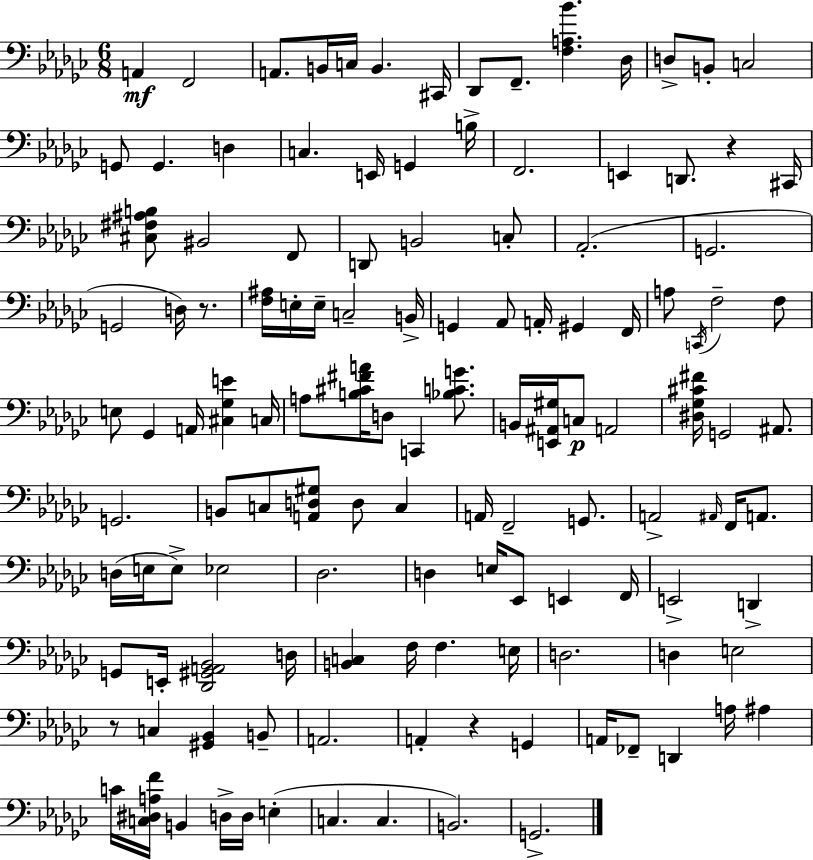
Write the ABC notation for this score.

X:1
T:
M:6/8
L:1/8
K:Ebm clef=bass
!mf!=A,,2 F,,4 | =A,,3/2 =B,,/2 =C,/2 =B,,3 ^C,,/2 | D,, !tenuto!F,,3/2 [F,=A,B]3 D,/2 | !accent!=D, .=B,, =C,4 |
=G,, =G,,3 =D,2 | =C,3 =E,,/2 =G,,2 !accent!=B,/2 | F,,6 | =E,,2 =D,,3/2 z2 ^C,,/2 |
[^C,^F,^A,=B,] ^B,,4 =F,, | =D,, =B,,4 .=C, | (.A,,6 | =G,,6 |
=G,,4 =D,/2) z3/2 | [F,^A,]/2 .=E,/2 !tenuto!=E,/2 !tenuto!=C,4 !accent!=B,,/2 | =G,,2 A,, .=A,,/2 ^G,,2 F,,/2 | =A, {/=C,,/2} !tenuto!F,4 F, |
=E, G,,2 =A,,/2 [^C,G,=E]2 =C,/2 | =A, [=B,^C^F=A]/2 =D, =C,,2 [_B,=C=G]3/2 | =B,,/2 [=E,,^A,,^G,]/2 !p!=C, =A,,4 | [^D,G,^C^F]/2 =G,,4 ^A,,3/2 |
=G,,6 | =B,, =C, [=A,,=D,^G,] =D, =C,2 | =A,,/2 !tenuto!F,,4 =G,,3/2 | !accent!=A,,4 {^A,,/2} F,,/2 =A,,3/2 |
(=D,/2 =E,/2 !accent!=E,) _E,4 | D,6 | =D,2 =E,/2 _E,, =E,,2 F,,/2 | !accent!=E,,4 !accent!=D,,2 |
=G,, .=E,,/2 [D,,^G,,=A,,B,,]4 =D,/2 | [=B,,=C,]2 F,/2 F,3 =E,/2 | =D,6 | =D,2 =E,4 |
z =C,2 [^G,,B,,]2 !tenuto!=B,, | =A,,6 | .=A,,2 z2 =G,,2 | =A,,/2 !tenuto!_F,, =D,,2 =A,/2 ^A,2 |
=C/2 [=C,^D,=A,F]/2 =B,,2 !accent!=D,/2 =D,/2 (.=E,2 | =C,3 =C,3 | =B,,6) | !accent!=G,,6 |]